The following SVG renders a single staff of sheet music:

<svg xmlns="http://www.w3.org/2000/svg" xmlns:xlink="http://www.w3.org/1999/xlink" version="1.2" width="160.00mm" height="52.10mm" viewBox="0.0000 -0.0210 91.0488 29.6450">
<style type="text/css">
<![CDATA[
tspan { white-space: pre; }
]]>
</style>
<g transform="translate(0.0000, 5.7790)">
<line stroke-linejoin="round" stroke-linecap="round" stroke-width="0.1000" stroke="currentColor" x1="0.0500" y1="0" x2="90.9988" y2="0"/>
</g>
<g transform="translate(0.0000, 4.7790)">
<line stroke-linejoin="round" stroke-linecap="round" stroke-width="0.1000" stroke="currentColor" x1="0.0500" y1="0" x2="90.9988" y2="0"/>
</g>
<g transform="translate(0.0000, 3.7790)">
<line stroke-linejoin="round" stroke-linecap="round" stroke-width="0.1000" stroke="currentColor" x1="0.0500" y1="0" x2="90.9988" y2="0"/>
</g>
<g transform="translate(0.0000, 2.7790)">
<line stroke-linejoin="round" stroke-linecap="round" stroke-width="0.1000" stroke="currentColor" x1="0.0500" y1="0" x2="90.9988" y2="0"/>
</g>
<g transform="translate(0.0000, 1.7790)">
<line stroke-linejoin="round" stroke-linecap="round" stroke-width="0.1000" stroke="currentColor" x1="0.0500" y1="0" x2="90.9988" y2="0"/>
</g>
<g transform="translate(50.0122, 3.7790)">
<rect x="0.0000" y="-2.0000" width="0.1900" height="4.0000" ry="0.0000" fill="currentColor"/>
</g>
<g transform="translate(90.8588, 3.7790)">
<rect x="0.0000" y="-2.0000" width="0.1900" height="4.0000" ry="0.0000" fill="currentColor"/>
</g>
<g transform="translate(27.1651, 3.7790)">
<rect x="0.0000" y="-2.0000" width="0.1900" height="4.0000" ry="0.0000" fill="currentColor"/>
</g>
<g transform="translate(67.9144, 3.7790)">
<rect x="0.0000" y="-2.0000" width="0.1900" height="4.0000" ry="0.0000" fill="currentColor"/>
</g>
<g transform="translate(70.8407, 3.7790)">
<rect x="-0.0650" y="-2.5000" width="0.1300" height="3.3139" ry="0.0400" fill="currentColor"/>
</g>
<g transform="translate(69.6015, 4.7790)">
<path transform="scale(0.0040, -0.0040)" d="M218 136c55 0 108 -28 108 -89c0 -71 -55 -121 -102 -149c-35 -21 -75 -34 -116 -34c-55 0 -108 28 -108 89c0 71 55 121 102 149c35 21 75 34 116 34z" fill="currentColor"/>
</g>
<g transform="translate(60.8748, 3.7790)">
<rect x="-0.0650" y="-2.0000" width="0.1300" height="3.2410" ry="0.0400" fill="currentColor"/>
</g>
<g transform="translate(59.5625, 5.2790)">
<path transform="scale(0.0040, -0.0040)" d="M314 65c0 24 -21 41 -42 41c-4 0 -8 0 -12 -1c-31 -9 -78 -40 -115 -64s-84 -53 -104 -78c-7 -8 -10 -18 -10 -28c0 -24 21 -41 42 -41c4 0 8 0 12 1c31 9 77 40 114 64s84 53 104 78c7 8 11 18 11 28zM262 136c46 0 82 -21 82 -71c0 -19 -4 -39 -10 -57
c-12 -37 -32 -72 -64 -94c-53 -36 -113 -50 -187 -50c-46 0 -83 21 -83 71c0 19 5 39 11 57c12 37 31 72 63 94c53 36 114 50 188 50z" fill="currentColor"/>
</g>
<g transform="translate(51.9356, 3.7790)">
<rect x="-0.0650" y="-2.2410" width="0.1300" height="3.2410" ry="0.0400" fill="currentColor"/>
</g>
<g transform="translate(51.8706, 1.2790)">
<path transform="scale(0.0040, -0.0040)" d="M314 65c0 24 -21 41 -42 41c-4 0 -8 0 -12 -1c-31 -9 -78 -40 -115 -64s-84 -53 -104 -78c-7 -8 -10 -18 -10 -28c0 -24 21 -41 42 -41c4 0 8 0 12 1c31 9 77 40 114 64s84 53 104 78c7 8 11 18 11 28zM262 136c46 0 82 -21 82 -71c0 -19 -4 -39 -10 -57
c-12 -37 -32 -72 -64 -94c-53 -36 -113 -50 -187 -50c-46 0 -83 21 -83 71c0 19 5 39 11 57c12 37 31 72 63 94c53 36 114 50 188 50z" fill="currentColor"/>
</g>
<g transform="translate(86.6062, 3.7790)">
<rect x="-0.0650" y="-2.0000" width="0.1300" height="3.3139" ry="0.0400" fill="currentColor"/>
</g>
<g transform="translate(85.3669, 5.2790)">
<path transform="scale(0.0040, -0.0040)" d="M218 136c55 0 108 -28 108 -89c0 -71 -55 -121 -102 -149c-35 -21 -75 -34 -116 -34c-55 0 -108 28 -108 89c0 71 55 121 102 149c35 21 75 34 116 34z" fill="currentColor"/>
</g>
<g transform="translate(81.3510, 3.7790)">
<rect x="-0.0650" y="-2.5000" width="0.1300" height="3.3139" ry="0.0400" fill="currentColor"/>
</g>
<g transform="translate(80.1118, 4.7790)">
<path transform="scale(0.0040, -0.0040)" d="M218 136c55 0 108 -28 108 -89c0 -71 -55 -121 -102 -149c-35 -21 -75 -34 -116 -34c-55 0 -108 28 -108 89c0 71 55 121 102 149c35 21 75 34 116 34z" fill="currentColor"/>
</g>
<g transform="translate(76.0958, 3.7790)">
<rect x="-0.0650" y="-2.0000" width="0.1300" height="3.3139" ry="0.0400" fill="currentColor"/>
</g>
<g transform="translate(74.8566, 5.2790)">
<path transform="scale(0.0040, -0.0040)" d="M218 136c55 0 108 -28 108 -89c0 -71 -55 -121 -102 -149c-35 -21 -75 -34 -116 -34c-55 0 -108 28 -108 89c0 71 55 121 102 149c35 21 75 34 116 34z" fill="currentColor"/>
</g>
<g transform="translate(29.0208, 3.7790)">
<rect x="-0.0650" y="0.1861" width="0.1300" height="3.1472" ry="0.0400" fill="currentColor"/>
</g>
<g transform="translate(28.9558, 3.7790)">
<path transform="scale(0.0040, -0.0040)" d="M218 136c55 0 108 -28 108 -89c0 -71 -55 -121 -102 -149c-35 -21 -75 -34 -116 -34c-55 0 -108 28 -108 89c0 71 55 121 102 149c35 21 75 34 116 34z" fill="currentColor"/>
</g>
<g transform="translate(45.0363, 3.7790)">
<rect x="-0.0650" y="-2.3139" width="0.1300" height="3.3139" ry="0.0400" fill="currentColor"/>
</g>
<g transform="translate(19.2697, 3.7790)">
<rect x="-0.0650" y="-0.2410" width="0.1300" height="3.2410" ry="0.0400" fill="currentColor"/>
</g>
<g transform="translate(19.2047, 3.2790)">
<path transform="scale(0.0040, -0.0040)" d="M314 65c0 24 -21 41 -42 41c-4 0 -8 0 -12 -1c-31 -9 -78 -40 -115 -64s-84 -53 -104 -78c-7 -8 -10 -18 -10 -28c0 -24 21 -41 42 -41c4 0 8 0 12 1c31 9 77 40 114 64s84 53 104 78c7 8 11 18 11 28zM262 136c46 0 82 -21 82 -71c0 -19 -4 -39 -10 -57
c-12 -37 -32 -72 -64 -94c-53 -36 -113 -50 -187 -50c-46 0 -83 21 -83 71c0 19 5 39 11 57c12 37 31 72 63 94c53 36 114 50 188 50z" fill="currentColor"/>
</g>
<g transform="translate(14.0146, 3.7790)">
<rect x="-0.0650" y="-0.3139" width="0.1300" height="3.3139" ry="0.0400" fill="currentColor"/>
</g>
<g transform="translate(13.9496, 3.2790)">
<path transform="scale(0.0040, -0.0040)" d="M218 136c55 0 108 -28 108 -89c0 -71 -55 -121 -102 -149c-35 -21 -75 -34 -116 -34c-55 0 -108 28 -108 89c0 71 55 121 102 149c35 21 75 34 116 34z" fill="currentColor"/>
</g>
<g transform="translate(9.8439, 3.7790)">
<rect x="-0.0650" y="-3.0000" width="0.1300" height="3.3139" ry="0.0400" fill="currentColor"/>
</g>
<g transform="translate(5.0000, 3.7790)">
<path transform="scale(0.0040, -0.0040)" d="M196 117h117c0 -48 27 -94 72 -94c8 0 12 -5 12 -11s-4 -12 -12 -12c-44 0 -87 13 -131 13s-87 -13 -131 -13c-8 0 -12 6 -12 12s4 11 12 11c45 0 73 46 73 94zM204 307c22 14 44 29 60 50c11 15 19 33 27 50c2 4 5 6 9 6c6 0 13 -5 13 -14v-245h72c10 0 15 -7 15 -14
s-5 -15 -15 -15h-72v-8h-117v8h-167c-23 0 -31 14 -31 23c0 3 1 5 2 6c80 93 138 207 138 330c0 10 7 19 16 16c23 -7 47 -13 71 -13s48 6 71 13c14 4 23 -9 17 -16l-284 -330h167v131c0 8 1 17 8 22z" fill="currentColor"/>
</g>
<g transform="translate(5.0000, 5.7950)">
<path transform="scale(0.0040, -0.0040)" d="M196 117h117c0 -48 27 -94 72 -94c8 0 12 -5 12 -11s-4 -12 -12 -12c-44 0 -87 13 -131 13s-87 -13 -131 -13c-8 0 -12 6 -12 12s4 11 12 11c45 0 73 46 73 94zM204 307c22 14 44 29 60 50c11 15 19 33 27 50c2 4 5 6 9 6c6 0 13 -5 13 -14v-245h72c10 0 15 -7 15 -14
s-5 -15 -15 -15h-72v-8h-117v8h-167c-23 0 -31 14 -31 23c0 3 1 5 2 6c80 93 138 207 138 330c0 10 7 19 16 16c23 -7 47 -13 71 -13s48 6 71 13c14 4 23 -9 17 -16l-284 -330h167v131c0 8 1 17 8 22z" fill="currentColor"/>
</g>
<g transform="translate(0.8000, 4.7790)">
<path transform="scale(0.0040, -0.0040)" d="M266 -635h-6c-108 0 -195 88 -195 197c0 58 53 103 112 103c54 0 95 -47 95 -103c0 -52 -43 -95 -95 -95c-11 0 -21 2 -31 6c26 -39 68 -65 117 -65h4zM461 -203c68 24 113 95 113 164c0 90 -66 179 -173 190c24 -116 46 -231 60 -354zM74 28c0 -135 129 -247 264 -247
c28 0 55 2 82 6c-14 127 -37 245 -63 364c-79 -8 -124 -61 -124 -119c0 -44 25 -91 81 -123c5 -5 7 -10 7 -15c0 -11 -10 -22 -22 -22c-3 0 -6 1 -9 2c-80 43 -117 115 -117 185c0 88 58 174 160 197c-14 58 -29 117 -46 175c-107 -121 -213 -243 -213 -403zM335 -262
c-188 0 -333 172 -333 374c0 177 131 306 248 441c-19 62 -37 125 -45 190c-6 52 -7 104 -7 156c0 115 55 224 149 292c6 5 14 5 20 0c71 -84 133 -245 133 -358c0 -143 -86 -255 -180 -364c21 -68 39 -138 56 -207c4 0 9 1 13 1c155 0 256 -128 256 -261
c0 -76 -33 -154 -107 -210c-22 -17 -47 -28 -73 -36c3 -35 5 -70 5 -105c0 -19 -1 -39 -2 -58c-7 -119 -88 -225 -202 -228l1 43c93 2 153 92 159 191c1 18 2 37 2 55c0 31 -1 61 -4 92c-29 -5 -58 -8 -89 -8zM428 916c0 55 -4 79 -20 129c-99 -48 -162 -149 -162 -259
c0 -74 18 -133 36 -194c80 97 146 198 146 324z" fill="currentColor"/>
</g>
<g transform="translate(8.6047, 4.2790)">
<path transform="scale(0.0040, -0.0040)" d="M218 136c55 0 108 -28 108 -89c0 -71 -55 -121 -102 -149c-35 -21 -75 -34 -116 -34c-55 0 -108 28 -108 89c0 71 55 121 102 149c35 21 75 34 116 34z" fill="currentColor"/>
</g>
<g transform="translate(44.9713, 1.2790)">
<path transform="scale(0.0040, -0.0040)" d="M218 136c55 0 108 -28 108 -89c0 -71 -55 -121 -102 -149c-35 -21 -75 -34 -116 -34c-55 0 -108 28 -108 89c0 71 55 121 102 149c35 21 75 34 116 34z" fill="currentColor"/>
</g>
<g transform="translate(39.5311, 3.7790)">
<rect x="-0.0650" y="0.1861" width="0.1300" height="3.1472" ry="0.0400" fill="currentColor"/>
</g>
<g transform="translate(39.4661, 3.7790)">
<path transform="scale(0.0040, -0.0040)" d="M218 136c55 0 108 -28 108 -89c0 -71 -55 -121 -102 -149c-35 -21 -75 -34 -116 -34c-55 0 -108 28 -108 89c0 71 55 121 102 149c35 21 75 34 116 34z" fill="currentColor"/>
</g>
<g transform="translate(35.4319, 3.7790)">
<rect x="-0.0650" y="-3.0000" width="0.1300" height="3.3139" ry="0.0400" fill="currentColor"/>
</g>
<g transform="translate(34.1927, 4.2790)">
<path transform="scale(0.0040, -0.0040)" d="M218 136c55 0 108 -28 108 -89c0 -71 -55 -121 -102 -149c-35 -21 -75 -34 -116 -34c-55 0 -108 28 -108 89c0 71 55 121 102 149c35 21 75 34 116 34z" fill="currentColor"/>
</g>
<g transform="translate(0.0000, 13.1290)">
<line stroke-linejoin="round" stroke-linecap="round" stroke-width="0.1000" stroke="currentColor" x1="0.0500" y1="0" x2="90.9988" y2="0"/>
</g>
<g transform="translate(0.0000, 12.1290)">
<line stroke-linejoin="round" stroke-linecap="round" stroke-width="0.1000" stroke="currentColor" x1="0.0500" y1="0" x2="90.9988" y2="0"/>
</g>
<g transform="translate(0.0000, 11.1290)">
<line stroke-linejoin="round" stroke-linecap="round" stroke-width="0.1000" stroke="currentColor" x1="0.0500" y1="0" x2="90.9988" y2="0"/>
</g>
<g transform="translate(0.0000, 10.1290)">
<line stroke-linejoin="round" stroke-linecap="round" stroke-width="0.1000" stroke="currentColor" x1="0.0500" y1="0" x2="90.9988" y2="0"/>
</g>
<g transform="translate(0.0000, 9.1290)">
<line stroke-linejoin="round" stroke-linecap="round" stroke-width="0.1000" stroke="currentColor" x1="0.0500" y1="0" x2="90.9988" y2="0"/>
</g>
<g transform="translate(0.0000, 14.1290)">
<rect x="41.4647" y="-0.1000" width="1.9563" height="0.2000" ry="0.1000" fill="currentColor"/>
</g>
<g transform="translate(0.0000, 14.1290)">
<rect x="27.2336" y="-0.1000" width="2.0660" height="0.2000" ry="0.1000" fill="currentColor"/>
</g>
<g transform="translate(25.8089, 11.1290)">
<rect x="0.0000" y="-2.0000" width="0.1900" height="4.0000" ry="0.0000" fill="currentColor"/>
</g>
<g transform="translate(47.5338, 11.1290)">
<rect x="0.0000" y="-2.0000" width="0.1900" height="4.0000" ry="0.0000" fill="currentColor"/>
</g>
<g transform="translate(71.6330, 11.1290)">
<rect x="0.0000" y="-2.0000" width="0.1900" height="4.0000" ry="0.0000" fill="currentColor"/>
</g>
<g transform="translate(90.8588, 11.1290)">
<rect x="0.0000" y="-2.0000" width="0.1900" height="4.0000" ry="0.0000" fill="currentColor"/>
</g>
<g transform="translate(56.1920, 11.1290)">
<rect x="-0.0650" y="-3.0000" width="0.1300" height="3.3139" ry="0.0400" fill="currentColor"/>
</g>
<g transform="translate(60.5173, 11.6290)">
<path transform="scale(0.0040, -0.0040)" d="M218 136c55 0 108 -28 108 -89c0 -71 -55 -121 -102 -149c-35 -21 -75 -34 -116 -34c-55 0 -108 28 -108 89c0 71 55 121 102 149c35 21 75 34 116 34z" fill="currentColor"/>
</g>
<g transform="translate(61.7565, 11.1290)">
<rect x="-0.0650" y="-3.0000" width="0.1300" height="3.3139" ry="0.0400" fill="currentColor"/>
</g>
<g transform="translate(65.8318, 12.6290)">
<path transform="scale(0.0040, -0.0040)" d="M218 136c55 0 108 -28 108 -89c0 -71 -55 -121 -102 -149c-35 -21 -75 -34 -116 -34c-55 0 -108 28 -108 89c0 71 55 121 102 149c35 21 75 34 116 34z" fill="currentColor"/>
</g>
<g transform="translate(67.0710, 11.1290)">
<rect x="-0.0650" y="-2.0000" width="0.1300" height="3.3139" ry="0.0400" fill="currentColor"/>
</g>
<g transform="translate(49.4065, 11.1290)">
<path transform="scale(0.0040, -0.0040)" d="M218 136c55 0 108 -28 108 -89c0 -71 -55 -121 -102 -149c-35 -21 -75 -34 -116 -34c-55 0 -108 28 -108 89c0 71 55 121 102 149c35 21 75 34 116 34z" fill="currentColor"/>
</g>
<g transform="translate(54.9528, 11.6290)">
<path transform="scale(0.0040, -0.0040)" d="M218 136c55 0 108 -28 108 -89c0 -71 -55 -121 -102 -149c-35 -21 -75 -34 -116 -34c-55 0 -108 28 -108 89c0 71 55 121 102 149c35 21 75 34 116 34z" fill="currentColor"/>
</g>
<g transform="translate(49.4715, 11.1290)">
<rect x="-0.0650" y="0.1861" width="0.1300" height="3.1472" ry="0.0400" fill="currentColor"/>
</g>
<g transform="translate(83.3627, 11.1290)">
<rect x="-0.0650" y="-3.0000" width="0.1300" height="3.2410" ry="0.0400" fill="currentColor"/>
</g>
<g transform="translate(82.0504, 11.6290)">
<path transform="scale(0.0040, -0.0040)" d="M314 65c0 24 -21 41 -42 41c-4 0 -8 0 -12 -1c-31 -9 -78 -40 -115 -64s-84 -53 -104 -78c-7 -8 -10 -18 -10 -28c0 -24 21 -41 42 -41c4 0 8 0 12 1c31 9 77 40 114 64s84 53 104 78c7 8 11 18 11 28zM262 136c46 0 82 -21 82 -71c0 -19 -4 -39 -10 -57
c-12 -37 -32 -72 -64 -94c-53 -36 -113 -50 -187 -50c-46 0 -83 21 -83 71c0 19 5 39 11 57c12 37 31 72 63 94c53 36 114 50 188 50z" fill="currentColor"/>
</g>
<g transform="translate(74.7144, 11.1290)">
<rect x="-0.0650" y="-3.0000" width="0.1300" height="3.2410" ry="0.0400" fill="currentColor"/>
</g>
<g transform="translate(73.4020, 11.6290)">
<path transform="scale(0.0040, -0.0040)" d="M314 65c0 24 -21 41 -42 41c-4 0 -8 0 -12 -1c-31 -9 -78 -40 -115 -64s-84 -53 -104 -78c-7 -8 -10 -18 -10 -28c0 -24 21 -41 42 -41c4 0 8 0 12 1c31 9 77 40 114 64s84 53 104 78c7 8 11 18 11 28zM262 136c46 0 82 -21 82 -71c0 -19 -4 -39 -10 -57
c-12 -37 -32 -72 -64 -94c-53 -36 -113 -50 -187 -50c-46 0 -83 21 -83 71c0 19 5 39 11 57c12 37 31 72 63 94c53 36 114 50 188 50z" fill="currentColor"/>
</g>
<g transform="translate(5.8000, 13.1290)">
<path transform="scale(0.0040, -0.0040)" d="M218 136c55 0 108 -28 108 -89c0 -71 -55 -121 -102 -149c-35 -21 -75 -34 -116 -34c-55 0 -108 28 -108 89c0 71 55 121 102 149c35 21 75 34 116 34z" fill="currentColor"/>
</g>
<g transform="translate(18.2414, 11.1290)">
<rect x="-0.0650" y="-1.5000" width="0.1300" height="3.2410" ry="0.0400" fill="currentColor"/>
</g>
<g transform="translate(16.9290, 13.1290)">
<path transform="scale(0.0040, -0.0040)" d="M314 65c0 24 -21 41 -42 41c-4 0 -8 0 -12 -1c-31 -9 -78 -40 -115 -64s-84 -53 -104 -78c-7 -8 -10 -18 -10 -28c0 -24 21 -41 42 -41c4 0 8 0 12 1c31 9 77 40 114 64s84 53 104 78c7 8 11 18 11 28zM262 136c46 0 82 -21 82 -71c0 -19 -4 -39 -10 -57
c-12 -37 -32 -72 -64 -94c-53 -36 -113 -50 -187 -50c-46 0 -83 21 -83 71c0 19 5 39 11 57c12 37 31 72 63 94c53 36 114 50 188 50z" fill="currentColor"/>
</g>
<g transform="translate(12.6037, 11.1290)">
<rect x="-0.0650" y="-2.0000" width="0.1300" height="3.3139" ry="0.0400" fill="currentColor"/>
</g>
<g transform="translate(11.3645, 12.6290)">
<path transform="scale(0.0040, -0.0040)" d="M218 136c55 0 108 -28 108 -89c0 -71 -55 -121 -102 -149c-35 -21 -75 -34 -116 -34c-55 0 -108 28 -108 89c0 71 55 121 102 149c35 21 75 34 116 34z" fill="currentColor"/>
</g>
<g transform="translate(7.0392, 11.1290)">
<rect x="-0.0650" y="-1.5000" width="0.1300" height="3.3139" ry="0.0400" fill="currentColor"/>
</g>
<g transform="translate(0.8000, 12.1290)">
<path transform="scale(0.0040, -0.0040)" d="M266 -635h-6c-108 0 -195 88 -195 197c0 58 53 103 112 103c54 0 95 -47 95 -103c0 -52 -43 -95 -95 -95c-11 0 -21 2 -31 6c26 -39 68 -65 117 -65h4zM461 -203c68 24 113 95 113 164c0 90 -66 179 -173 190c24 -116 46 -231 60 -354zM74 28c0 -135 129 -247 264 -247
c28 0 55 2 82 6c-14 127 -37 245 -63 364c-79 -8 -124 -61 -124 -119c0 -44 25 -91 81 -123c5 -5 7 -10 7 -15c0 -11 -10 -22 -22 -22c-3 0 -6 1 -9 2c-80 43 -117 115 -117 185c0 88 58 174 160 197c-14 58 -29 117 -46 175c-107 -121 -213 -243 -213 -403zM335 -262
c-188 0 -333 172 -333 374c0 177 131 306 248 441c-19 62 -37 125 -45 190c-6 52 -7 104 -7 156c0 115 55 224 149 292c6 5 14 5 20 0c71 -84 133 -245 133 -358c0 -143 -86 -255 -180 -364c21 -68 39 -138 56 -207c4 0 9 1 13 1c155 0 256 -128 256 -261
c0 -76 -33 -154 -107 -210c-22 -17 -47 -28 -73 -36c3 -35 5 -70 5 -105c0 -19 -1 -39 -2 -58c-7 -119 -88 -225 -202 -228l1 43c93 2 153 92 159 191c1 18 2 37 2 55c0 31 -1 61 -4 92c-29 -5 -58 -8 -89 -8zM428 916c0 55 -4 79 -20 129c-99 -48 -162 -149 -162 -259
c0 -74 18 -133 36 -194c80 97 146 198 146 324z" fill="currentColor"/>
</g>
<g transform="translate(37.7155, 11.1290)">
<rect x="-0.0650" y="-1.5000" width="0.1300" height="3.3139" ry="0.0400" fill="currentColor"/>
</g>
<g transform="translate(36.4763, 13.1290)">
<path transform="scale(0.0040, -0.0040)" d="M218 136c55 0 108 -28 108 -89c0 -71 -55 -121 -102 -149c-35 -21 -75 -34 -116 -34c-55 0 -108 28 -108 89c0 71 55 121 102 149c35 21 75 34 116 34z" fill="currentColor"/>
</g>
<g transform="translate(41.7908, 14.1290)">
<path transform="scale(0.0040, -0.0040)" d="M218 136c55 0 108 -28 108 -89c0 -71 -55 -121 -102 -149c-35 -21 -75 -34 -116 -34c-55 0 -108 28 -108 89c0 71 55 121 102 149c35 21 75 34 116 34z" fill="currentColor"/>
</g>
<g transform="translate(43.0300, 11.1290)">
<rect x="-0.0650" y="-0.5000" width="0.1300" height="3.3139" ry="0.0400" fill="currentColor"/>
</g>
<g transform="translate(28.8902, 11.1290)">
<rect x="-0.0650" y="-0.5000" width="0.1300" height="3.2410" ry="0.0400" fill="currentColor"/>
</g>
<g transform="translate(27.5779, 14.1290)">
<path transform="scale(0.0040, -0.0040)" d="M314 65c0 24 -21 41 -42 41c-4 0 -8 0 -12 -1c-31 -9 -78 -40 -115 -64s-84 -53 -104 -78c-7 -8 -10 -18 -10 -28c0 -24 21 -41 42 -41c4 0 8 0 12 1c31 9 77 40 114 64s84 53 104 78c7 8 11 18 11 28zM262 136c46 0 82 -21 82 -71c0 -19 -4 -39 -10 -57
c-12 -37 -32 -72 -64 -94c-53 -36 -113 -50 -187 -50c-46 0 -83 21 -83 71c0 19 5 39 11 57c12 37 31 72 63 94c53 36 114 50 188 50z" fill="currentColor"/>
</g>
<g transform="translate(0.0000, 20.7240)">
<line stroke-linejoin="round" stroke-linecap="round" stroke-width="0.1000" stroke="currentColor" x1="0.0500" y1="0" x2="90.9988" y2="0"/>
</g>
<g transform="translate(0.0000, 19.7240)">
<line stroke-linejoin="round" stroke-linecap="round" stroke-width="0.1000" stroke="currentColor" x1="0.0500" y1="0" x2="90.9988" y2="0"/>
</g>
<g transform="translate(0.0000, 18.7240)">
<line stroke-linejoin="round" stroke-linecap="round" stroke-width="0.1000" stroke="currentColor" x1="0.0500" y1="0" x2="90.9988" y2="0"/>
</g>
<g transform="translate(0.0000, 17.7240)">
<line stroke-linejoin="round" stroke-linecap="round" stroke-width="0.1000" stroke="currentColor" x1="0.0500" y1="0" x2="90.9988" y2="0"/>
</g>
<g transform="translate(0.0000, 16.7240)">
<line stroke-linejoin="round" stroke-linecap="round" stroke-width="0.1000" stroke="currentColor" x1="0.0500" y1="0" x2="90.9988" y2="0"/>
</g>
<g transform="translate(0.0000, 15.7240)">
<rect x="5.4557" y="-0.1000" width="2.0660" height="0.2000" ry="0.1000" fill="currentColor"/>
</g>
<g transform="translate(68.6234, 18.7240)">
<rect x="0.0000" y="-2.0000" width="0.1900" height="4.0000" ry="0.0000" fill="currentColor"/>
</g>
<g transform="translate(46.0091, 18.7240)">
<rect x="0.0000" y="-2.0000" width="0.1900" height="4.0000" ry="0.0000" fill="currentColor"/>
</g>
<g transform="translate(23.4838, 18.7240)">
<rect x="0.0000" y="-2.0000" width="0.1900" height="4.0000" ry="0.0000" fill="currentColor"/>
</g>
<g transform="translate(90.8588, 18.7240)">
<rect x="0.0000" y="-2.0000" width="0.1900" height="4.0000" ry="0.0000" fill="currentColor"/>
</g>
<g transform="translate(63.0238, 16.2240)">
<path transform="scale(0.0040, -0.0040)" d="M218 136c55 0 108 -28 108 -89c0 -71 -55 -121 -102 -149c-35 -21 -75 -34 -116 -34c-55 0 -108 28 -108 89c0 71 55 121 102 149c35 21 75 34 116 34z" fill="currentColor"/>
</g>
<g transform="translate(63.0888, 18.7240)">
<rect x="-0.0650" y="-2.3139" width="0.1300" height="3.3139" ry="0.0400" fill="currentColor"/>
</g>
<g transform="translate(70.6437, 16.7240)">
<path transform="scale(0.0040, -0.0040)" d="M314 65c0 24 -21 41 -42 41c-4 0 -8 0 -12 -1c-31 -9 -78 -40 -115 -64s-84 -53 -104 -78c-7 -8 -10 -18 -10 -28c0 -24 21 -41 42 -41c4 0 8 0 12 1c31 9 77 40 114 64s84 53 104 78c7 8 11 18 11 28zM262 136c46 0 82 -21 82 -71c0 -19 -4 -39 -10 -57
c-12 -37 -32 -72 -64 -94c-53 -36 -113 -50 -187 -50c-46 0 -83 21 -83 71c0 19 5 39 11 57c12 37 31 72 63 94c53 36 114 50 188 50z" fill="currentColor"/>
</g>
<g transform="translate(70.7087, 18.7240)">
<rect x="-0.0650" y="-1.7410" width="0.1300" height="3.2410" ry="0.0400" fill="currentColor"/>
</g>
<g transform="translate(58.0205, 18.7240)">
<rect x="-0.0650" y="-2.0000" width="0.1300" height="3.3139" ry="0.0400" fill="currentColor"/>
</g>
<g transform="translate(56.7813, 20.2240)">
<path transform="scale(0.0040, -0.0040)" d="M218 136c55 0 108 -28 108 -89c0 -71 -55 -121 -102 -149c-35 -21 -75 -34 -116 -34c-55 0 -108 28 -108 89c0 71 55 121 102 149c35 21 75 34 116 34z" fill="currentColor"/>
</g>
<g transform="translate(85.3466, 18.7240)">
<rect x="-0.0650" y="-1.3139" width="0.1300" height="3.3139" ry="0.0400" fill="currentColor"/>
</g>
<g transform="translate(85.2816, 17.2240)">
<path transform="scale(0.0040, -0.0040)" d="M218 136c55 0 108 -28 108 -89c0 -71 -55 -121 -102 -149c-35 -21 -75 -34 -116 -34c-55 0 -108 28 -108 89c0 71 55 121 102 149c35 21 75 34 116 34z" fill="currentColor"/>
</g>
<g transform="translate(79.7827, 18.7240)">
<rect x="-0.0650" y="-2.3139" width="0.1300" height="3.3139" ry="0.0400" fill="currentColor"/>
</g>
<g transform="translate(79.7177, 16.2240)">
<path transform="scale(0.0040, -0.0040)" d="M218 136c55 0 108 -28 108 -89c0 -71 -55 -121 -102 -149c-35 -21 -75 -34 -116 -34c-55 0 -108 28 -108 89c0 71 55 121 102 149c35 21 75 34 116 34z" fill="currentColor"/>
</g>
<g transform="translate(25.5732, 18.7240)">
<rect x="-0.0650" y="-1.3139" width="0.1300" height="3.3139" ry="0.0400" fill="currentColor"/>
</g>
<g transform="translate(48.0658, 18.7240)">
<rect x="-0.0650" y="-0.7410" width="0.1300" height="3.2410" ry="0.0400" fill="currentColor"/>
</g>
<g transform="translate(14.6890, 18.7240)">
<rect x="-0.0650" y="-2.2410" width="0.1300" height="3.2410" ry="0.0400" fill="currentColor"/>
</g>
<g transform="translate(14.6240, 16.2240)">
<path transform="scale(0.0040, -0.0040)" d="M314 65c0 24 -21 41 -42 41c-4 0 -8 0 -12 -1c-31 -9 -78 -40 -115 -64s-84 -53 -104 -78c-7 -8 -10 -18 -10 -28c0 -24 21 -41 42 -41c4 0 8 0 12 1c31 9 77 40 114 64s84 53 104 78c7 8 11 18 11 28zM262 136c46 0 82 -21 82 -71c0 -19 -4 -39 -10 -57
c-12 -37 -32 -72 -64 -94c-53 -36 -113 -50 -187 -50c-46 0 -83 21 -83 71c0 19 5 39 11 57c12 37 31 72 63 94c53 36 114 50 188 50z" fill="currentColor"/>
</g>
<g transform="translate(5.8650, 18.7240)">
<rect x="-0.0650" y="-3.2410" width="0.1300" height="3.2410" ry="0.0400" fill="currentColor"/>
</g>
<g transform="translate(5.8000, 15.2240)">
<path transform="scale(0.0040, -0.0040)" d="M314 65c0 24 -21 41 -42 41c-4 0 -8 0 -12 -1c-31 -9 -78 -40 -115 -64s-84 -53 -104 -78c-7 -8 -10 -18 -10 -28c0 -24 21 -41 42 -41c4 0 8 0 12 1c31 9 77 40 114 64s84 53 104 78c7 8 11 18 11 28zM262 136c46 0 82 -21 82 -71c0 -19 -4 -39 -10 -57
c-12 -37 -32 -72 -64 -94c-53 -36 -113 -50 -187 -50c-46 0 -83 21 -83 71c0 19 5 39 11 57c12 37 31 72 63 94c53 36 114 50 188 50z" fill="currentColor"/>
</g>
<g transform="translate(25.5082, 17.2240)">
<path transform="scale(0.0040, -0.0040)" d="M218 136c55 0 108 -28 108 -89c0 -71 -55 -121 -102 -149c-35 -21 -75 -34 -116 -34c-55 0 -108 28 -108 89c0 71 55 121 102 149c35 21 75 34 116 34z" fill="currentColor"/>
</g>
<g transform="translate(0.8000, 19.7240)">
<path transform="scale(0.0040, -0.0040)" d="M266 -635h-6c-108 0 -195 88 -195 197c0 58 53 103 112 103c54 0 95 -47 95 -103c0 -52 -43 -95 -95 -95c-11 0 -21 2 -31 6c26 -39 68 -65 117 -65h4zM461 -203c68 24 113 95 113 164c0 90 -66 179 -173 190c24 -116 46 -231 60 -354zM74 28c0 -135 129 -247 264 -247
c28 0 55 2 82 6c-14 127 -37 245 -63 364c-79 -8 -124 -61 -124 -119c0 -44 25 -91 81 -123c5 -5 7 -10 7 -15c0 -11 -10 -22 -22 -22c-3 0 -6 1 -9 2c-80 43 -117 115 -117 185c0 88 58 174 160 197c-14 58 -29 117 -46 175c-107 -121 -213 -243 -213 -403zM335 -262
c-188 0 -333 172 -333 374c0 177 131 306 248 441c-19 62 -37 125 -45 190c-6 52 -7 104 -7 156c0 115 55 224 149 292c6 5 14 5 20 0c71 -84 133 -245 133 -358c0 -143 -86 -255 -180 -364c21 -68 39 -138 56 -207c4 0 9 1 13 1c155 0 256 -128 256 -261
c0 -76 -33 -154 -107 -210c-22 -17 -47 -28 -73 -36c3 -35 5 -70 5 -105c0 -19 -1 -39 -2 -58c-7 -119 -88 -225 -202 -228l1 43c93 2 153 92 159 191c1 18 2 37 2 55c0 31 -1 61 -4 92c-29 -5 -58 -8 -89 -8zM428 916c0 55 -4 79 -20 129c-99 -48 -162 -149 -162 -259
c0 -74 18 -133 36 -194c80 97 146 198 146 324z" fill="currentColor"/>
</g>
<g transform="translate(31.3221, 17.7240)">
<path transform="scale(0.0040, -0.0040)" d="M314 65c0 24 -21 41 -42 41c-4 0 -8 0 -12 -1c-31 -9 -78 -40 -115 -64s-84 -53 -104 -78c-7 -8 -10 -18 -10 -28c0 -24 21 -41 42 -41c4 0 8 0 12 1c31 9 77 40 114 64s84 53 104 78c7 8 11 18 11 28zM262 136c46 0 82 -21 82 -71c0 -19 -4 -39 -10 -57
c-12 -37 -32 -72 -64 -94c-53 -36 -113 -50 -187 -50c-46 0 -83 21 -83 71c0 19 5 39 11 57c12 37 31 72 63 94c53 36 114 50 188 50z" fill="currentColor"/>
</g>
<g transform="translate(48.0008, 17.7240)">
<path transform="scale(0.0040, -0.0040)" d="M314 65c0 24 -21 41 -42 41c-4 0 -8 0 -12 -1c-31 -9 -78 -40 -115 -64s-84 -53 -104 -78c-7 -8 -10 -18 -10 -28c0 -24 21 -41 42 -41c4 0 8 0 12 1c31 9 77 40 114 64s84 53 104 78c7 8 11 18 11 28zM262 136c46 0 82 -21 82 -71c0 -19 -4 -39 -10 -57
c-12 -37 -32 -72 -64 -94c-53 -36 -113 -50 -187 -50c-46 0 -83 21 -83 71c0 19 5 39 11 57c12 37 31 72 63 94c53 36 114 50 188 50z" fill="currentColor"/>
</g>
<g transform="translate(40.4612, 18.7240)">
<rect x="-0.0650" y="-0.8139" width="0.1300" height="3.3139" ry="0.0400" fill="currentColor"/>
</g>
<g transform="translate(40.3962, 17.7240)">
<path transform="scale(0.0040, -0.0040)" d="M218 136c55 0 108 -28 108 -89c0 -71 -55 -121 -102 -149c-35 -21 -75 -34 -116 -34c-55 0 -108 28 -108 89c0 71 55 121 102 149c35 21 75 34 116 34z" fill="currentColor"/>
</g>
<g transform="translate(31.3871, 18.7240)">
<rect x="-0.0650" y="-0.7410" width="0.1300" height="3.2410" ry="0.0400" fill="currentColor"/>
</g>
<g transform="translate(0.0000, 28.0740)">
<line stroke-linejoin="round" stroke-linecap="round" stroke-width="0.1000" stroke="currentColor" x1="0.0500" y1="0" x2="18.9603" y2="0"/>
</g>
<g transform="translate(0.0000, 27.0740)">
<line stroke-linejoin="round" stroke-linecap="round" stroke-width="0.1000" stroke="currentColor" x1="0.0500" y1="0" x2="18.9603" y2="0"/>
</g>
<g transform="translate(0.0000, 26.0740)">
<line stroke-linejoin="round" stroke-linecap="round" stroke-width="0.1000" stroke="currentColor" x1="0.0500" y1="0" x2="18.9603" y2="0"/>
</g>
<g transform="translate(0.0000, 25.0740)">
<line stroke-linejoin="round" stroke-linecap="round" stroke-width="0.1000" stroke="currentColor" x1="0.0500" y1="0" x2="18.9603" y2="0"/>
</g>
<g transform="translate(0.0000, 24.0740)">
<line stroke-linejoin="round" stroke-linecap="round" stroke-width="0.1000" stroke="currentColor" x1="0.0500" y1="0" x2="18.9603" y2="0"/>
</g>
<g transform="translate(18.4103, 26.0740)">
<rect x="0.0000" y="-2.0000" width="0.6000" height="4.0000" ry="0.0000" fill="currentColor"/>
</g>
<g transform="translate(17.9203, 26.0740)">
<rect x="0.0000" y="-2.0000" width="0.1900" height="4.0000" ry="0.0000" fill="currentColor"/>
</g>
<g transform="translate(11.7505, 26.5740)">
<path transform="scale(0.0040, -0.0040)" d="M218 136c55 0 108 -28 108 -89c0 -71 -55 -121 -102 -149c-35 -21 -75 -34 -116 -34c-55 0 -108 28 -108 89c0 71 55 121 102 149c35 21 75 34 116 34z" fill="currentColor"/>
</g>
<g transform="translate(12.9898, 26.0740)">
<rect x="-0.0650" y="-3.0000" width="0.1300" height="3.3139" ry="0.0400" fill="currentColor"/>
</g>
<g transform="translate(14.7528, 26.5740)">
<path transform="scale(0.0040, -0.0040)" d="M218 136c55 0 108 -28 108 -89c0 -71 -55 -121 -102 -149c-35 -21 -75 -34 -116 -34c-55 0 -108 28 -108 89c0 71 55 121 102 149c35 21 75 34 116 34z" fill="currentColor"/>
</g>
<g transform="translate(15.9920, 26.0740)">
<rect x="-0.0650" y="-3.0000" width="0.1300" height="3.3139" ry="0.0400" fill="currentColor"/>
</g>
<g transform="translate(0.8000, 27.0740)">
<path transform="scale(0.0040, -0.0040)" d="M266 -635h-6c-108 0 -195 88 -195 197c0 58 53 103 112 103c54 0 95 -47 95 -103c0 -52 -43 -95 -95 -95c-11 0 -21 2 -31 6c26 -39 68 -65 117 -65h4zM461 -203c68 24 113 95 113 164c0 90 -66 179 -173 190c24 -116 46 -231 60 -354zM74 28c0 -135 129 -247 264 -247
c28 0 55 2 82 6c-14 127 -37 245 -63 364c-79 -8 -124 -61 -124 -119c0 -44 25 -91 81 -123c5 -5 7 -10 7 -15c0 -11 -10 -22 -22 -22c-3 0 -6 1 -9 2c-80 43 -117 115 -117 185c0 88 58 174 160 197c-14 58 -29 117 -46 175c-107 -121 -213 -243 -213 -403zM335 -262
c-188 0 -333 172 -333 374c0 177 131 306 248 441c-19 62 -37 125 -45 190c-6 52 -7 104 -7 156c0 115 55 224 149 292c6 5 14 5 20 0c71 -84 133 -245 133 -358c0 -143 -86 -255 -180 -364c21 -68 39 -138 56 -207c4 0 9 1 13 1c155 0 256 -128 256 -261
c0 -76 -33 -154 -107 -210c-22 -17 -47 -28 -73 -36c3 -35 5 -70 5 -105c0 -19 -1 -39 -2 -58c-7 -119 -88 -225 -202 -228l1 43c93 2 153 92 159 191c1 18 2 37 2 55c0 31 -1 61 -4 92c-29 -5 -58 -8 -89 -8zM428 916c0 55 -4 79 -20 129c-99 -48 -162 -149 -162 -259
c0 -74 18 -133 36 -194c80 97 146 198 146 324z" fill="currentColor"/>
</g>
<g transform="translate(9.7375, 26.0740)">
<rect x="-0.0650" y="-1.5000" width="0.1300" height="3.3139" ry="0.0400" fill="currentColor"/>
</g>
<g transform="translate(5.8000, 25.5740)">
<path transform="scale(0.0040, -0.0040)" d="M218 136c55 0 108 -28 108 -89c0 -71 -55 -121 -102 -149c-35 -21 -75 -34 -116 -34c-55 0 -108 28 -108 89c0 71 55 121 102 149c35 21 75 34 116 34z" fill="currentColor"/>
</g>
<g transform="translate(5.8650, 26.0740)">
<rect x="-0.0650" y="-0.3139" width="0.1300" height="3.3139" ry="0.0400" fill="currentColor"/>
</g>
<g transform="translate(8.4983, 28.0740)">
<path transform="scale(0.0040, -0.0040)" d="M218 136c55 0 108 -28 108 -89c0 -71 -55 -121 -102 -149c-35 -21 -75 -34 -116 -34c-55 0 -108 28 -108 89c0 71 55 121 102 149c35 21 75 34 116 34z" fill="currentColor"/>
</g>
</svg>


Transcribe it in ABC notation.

X:1
T:
M:4/4
L:1/8
K:C
A2 c2 c4 | B2 A2 B2 g2 | g4 F4 | G2 F2 G2 F2 |
E2 F2 E4 | C4 E2 C2 | B2 A2 A2 F2 | A4 A4 |
b4 g4 | e2 d4 d2 | d4 F2 g2 | f4 g2 e2 |
c2 E2 A2 A2 |]